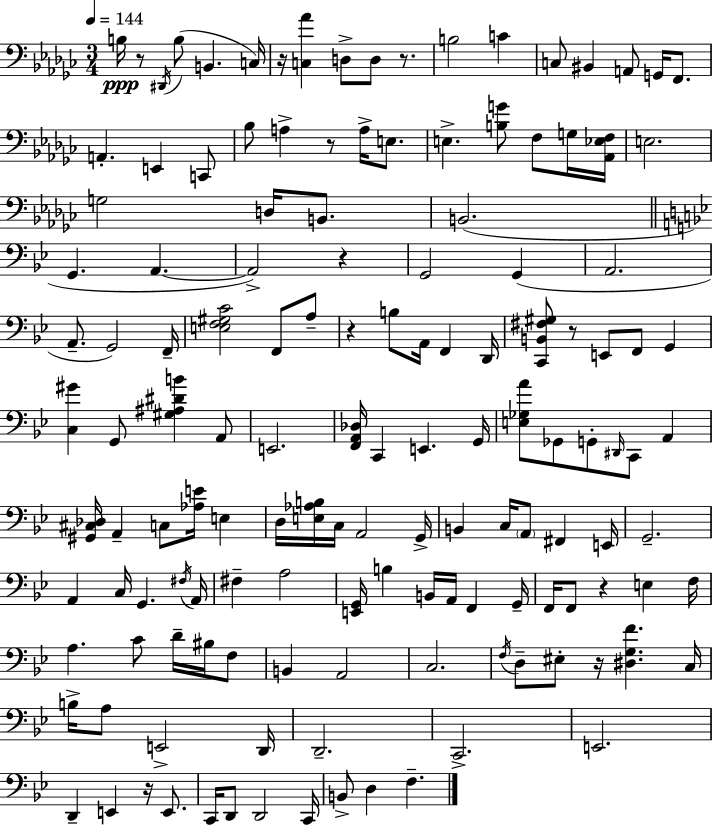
X:1
T:
M:3/4
L:1/8
Q:1/4=144
K:Ebm clef=bass
!ppp!=B,/2 z {/^D,,/2} (=B, =B,,3 =C,/2) | z/2 [=C,A]2 !accent!=D, =D, z3/2 | =B,4 =C2 | =C, ^B,,2 =A,, =G,,/2 F,,3/2 |
.=A,,3 =E,,2 =C,, | B, !accent!=A,2 z !accent!=A,/2 =E,3/2 | !accent!=E,3 [=B,=G] F, =G,/2 [A,,_E,F,]/2 | =E,6 |
=G,4 =D,/2 =B,,3/2 | (=B,,6 ||
K:Gm clef=bass
G,,3 A,,3- | !accent!A,,4) z2 | G,,4 (G,,2 | A,,6 |
!tenuto!A,,3/2 G,,4) !tenuto!F,,/2 | [=E,F,^G,C]4 F,, !tenuto!A, | z2 =B, A,,/2 F,,2 D,,/2 | [C,,=B,,^F,^G,] z =E,, =F,, =G,,2 |
[C,^G]2 =G,, [^G,^A,^D=B]2 =A,, | =E,,6 | [F,,A,,_D,]/2 C,,2 =E,,3 G,,/2 | [=E,_G,A] _G,, .=G,, {^D,,/2} C,, A,,2 |
[^G,,^C,_D,]/2 !tenuto!A,,2 =C, [_A,=E]/2 =E,2 | D,/2 [=E,_A,=B,]/2 C,/2 =A,,4 !accent!G,,/2 | =B,,2 C,/2 A,, ^F,,2 =E,,/2 | !tenuto!G,,6 |
A,,2 C,/2 G,,3 {/^F,/2} A,,/2 | !tenuto!^F,2 A,4 | [=E,,G,,]/2 =B,2 =B,,/2 A,,/2 F,,2 !tenuto!G,,/2 | F,,/2 F,, z2 =E,2 F,/2 |
A,3 C !tenuto!D/2 ^B,/2 F, | =B,,2 A,,4 | C,6 | {/F,/2} !tenuto!D, .^E, z/2 [^D,G,F]3 C,/2 |
!accent!=B,/2 A, !accent!=E,,4 D,,/2 | !tenuto!D,,6 | !accent!C,,6 | =E,,6 |
!tenuto!D,,2 =E,,2 z/2 =E,,3/2 | C,,/2 D,, D,,4 C,,/2 | !accent!=B,, D,2 !tenuto!F,3 |]